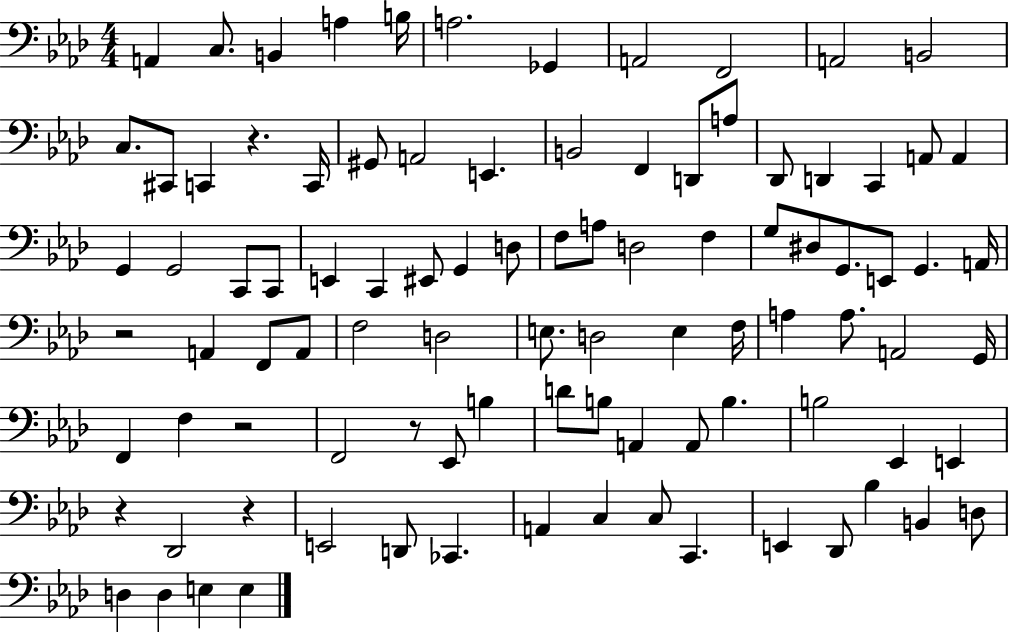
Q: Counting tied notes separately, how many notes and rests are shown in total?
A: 95